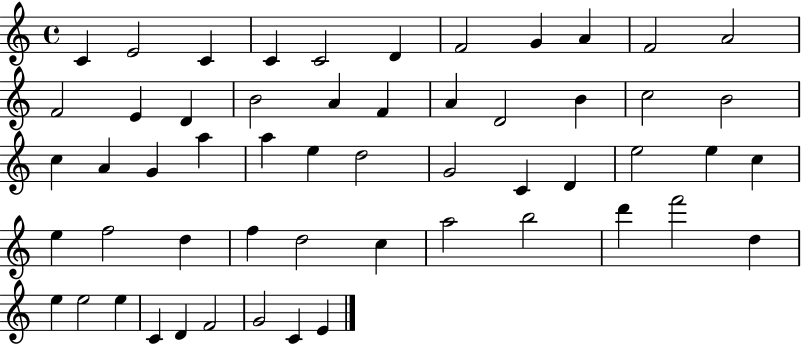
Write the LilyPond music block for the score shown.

{
  \clef treble
  \time 4/4
  \defaultTimeSignature
  \key c \major
  c'4 e'2 c'4 | c'4 c'2 d'4 | f'2 g'4 a'4 | f'2 a'2 | \break f'2 e'4 d'4 | b'2 a'4 f'4 | a'4 d'2 b'4 | c''2 b'2 | \break c''4 a'4 g'4 a''4 | a''4 e''4 d''2 | g'2 c'4 d'4 | e''2 e''4 c''4 | \break e''4 f''2 d''4 | f''4 d''2 c''4 | a''2 b''2 | d'''4 f'''2 d''4 | \break e''4 e''2 e''4 | c'4 d'4 f'2 | g'2 c'4 e'4 | \bar "|."
}